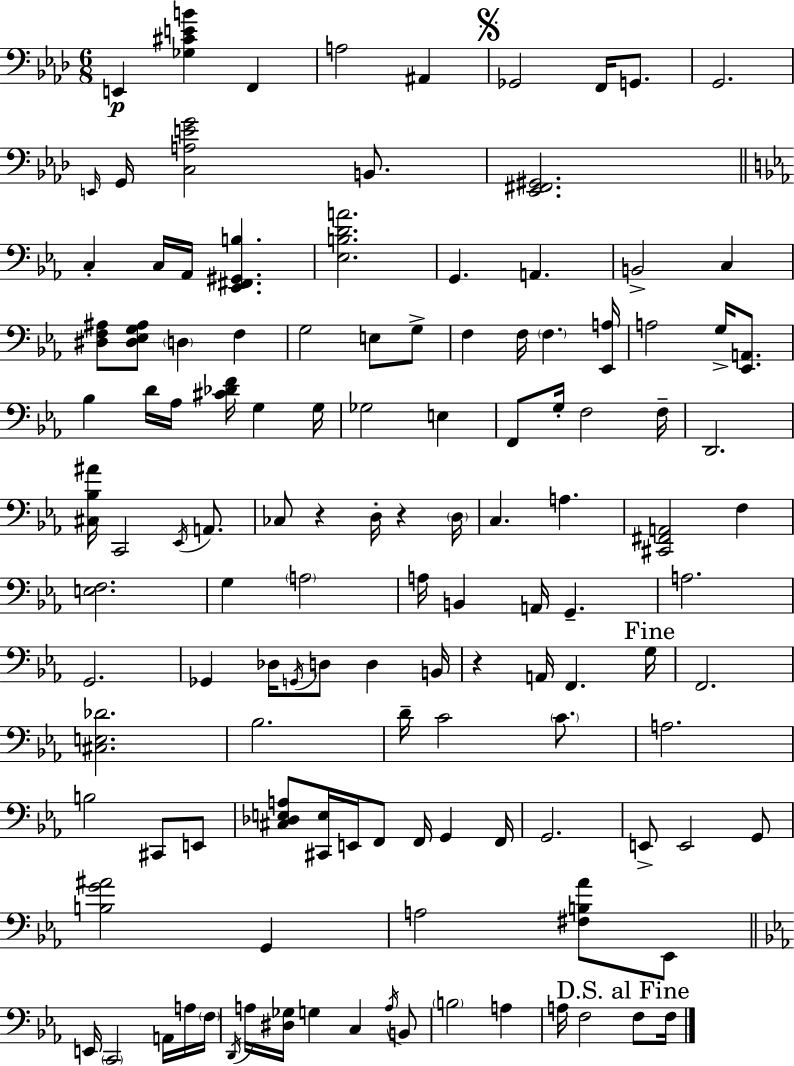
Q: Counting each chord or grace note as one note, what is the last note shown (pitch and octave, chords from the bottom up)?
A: F3